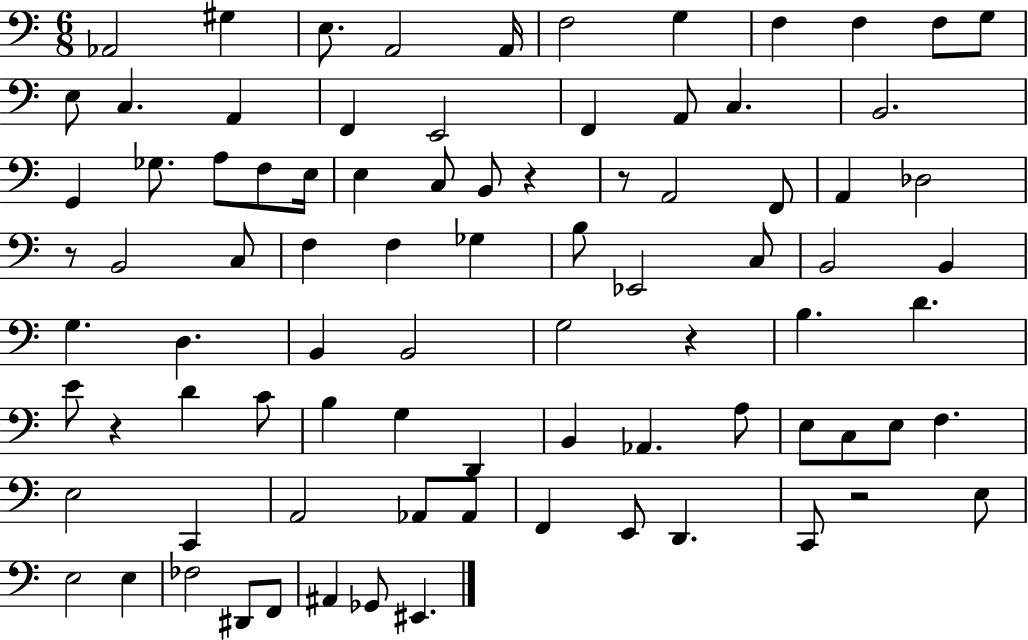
Ab2/h G#3/q E3/e. A2/h A2/s F3/h G3/q F3/q F3/q F3/e G3/e E3/e C3/q. A2/q F2/q E2/h F2/q A2/e C3/q. B2/h. G2/q Gb3/e. A3/e F3/e E3/s E3/q C3/e B2/e R/q R/e A2/h F2/e A2/q Db3/h R/e B2/h C3/e F3/q F3/q Gb3/q B3/e Eb2/h C3/e B2/h B2/q G3/q. D3/q. B2/q B2/h G3/h R/q B3/q. D4/q. E4/e R/q D4/q C4/e B3/q G3/q D2/q B2/q Ab2/q. A3/e E3/e C3/e E3/e F3/q. E3/h C2/q A2/h Ab2/e Ab2/e F2/q E2/e D2/q. C2/e R/h E3/e E3/h E3/q Fb3/h D#2/e F2/e A#2/q Gb2/e E#2/q.